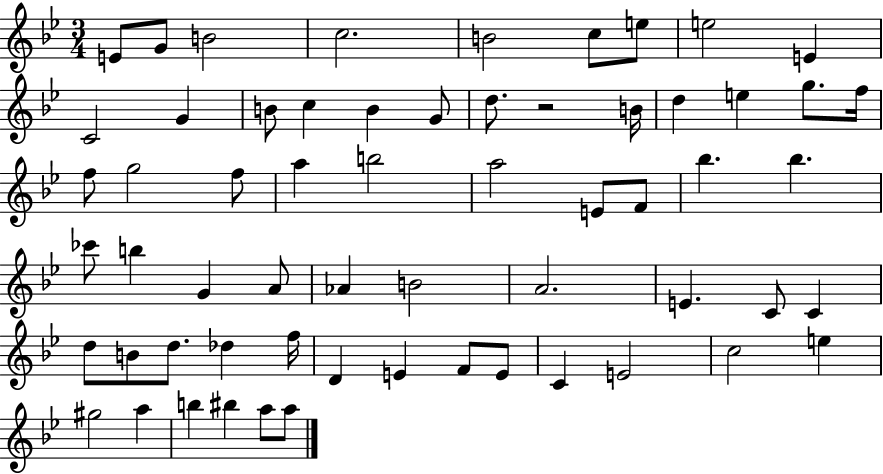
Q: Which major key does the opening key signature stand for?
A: Bb major